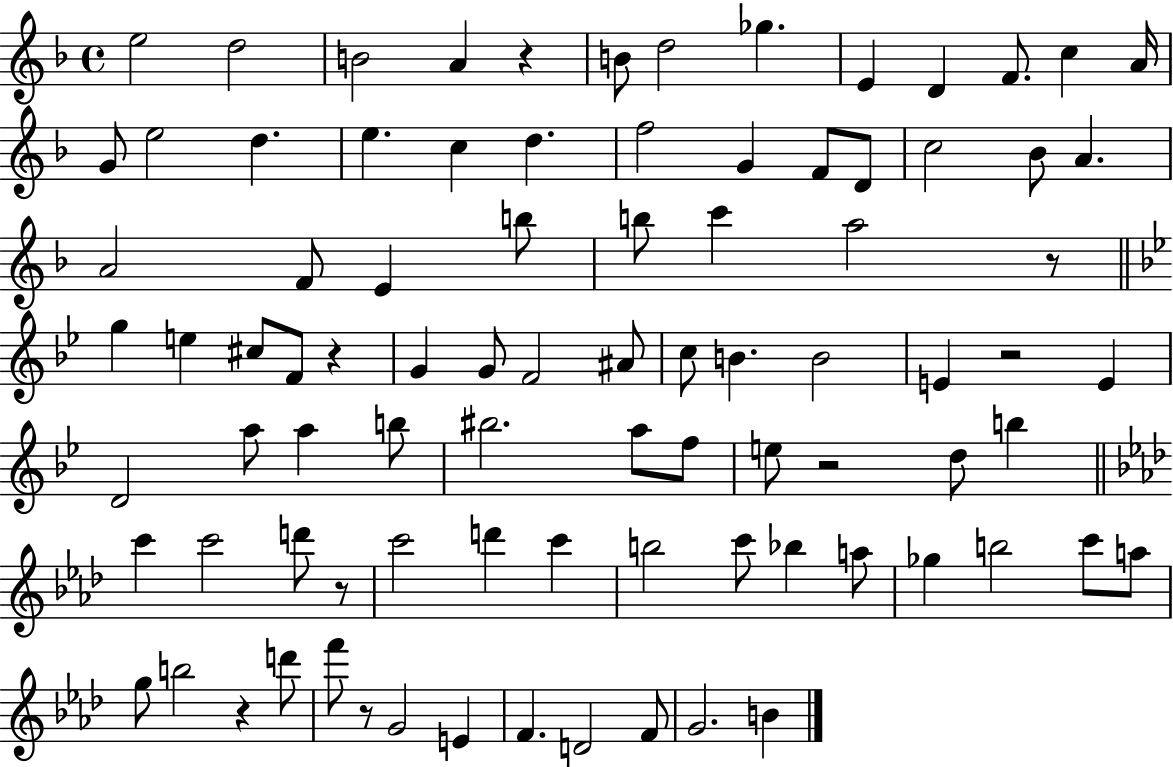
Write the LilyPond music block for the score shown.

{
  \clef treble
  \time 4/4
  \defaultTimeSignature
  \key f \major
  e''2 d''2 | b'2 a'4 r4 | b'8 d''2 ges''4. | e'4 d'4 f'8. c''4 a'16 | \break g'8 e''2 d''4. | e''4. c''4 d''4. | f''2 g'4 f'8 d'8 | c''2 bes'8 a'4. | \break a'2 f'8 e'4 b''8 | b''8 c'''4 a''2 r8 | \bar "||" \break \key bes \major g''4 e''4 cis''8 f'8 r4 | g'4 g'8 f'2 ais'8 | c''8 b'4. b'2 | e'4 r2 e'4 | \break d'2 a''8 a''4 b''8 | bis''2. a''8 f''8 | e''8 r2 d''8 b''4 | \bar "||" \break \key f \minor c'''4 c'''2 d'''8 r8 | c'''2 d'''4 c'''4 | b''2 c'''8 bes''4 a''8 | ges''4 b''2 c'''8 a''8 | \break g''8 b''2 r4 d'''8 | f'''8 r8 g'2 e'4 | f'4. d'2 f'8 | g'2. b'4 | \break \bar "|."
}